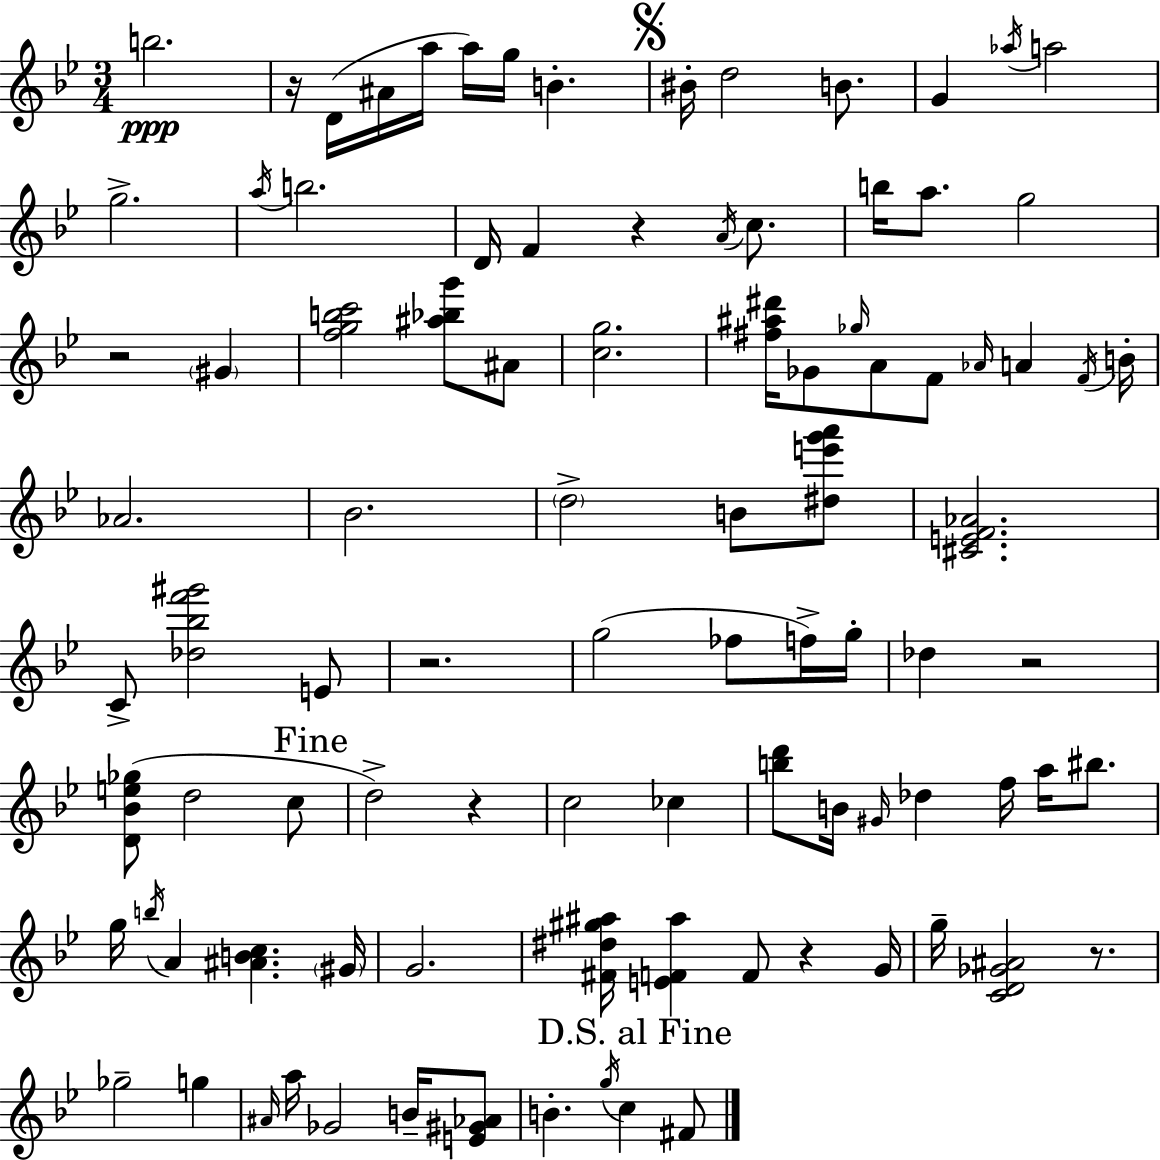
B5/h. R/s D4/s A#4/s A5/s A5/s G5/s B4/q. B#4/s D5/h B4/e. G4/q {Ab5/s} A5/h G5/h. {A5/s} B5/h. D4/s F4/q R/q {A4/s} C5/e. B5/s A5/e. G5/h R/h G#4/q [F5,G5,B5,C6]/h [A#5,Bb5,G6]/e A#4/e [C5,G5]/h. [F#5,A#5,D#6]/s Gb4/e {Gb5/s} A4/e F4/e {Ab4/s} A4/q {F4/s} B4/s Ab4/h. Bb4/h. D5/h B4/e [D#5,E6,G6,A6]/e [C#4,E4,F4,Ab4]/h. C4/e [Db5,Bb5,F6,G#6]/h E4/e R/h. G5/h Fb5/e F5/s G5/s Db5/q R/h [D4,Bb4,E5,Gb5]/e D5/h C5/e D5/h R/q C5/h Cb5/q [B5,D6]/e B4/s {G#4/s} Db5/q F5/s A5/s B#5/e. G5/s {B5/s} A4/q [A#4,B4,C5]/q. G#4/s G4/h. [F#4,D#5,G#5,A#5]/s [E4,F4,A#5]/q F4/e R/q G4/s G5/s [C4,D4,Gb4,A#4]/h R/e. Gb5/h G5/q {A#4/s} A5/s Gb4/h B4/s [E4,G#4,Ab4]/e B4/q. {G5/s} C5/q F#4/e